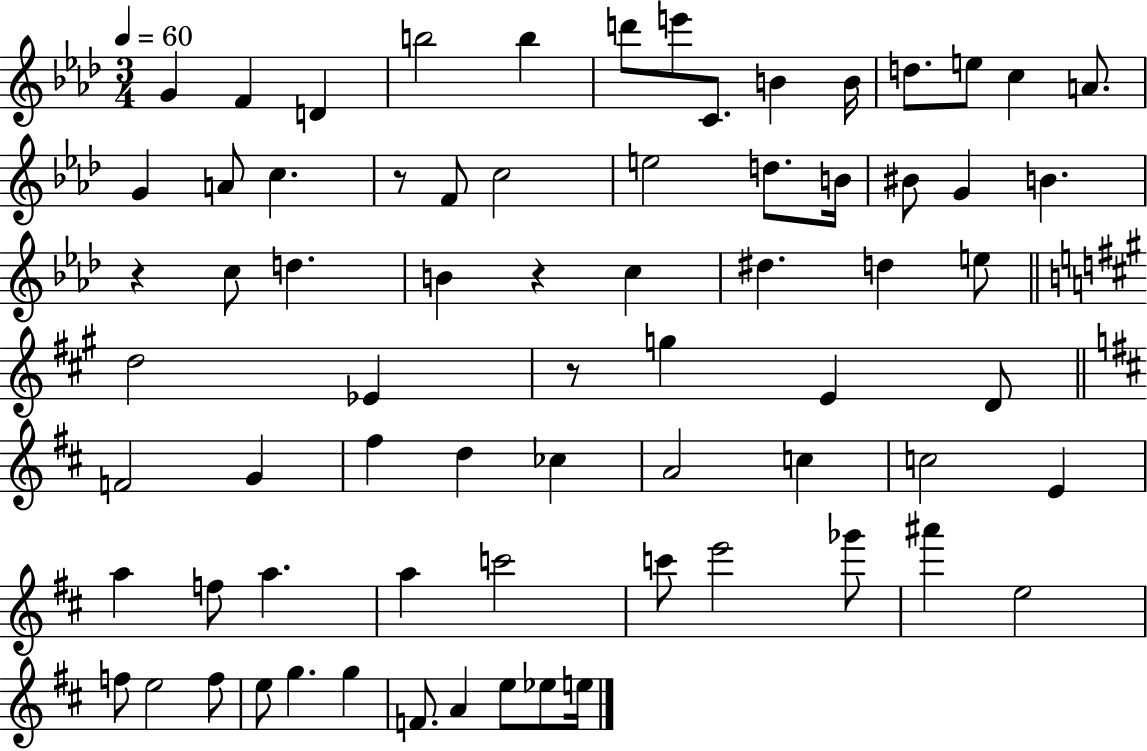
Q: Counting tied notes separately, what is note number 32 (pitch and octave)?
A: E5